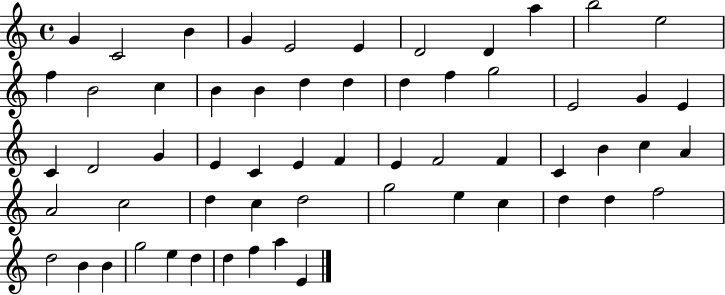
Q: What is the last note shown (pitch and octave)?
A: E4